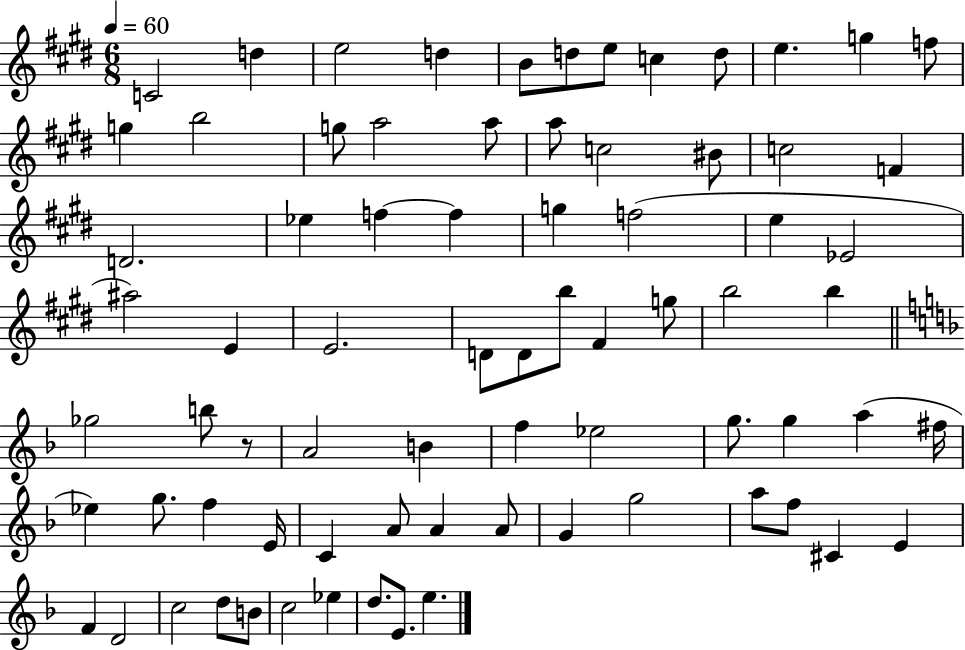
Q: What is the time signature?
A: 6/8